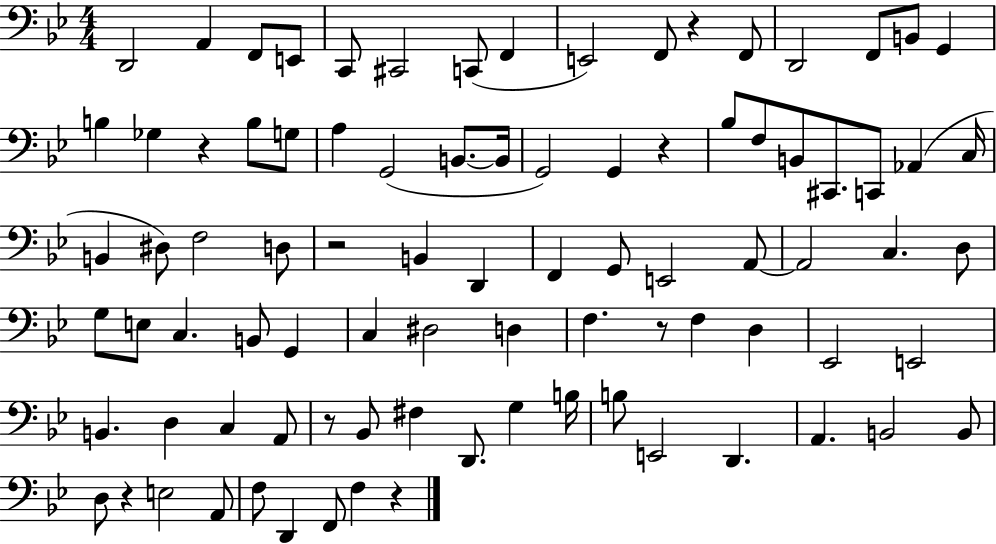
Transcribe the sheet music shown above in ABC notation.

X:1
T:
M:4/4
L:1/8
K:Bb clef=bass
D,,4 A,,2 F,, =E,, | C,, ^C,,4 (=C,, F,,2 | =E,,4) F,, z2 F,, | D,,4 F,, =B,, G,,2 |
=B,2 _G,2 z2 =B, =G, | A,2 (G,,4 =B,,3/2- =B,,/2 | G,,4) G,,2 z2 | B, F, =B,, ^C,,3/2 =C,, (_A,,2 =C,/2 |
=B,,2 ^D,) F,4 =D, | z4 =B,,2 D,,2 | F,,2 G,, =E,,4 A,,- | A,,4 C,3 D, |
G, =E, C,3 =B,, G,,2 | C,2 ^D,4 =D,2 | F,3 z F,2 D,2 | E,,4 =E,,4 |
=B,,3 D,2 C,2 A,, | z B,, ^F,2 D,,3/2 G,2 =B,/2 | =B, =E,,4 D,,3 | A,,3 =B,,4 =B,, |
D, z2 =E,4 A,, | F, D,,2 F,, F,2 z2 |]